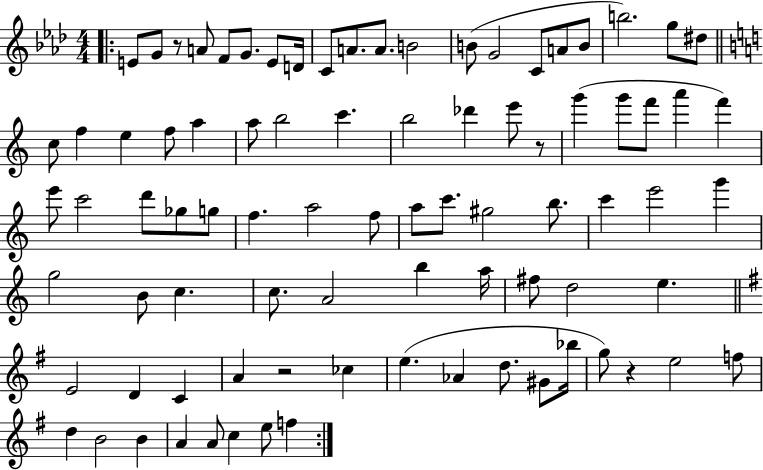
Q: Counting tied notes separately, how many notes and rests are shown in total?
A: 85